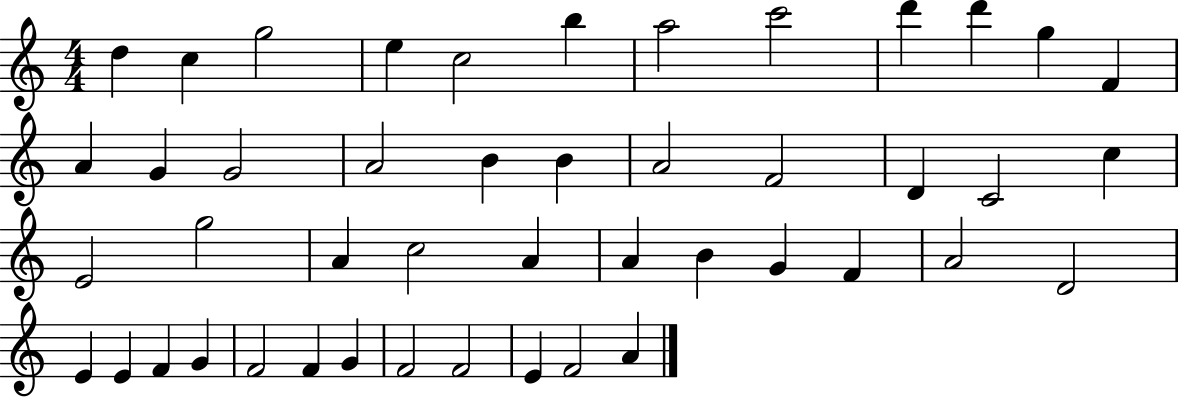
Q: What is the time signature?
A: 4/4